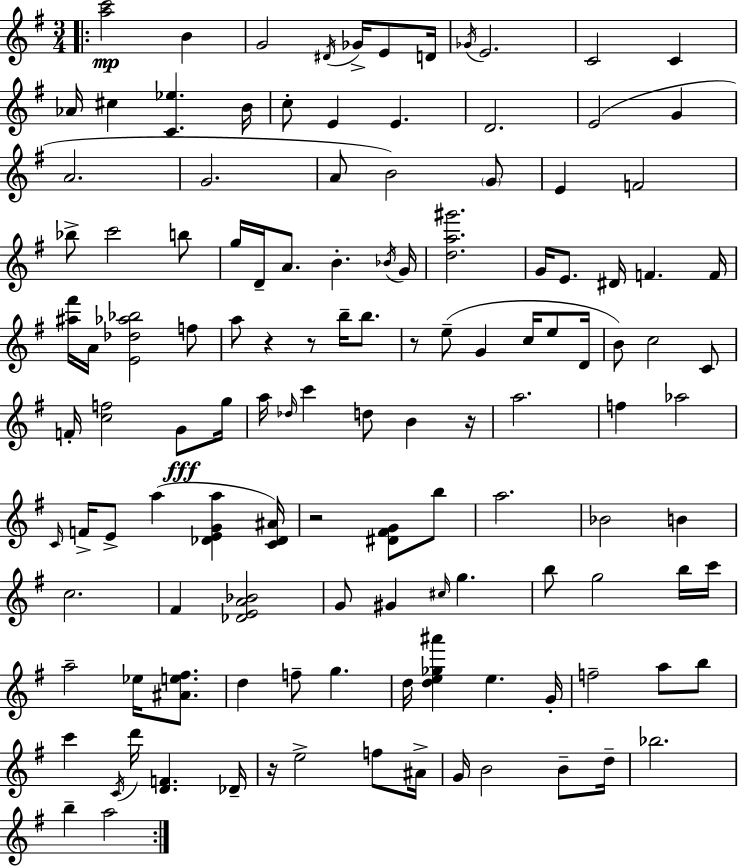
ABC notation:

X:1
T:
M:3/4
L:1/8
K:Em
|: !mp![ac']4 B2 | G4 {/^D/2} !accent!_G/2 E =D/2 | {/_G/2} E6 | C4 C2 |
_A/2 ^c2 [=C_e]3 B/2 | .c E2 E3 | D6 | (E4 G2 |
A6 | G6 | A B4) G | E2 =F4 |
!accent!_b c'4 =b | g/2 !tenuto!D/2 A3/2 .B3 {/_B/2} G/2 | [da^g']6 | G/2 E3/2 ^D/2 =F3 =F/2 |
[^af']/2 =A/2 [E_d_a_b]4 =f | a z2 z !tenuto!b/2 b3/2 | z (!tenuto!e G2 c/2 e D/2 | B) c4 C |
.=F/2 [c=f]4 !fff!G g/2 | a/2 {_d/2} c'2 =d B2 z/2 | a6 | =f2 _a4 |
{C/2} !accent!=F/2 !accent!E (a2 [_DEGa]2 [C_D^A]/2) | z4 [^DFG] b | a6 | _B4 =B2 |
c6 | F2 [_DEA_B]4 | G ^G2 {^c/2} =g3 | b g4 b/2 c'/2 |
!tenuto!a4 _e/2 [^A=ef]3/2 | d2 !tenuto!=f g3 | d/2 [de_g^a']2 e3 .=G/2 | !tenuto!=f4 a b |
c'2 {/C/2} d'/2 [D=F]3 !tenuto!_D/2 | z/2 !accent!e4 =f !accent!^A/2 | G/2 B4 !tenuto!B !tenuto!d/2 | _b6 |
!tenuto!b2 a4 :|